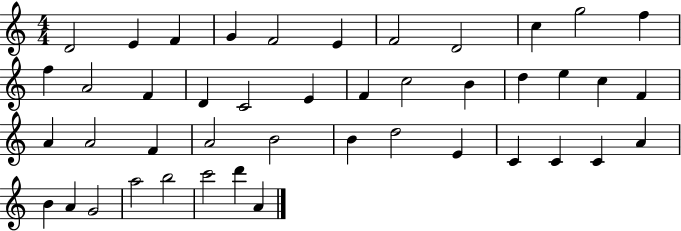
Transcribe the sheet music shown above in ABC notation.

X:1
T:
M:4/4
L:1/8
K:C
D4 E2 F2 | G2 F4 E2 | F4 D4 | c2 g4 f2 |
f2 A4 F2 | D2 C4 E2 | F2 c4 B2 | d2 e2 c2 F2 |
A2 A4 F2 | A4 B4 | B2 d4 E2 | C2 C2 C2 A2 |
B2 A2 G4 | a4 b4 | c'4 d'2 A2 |]